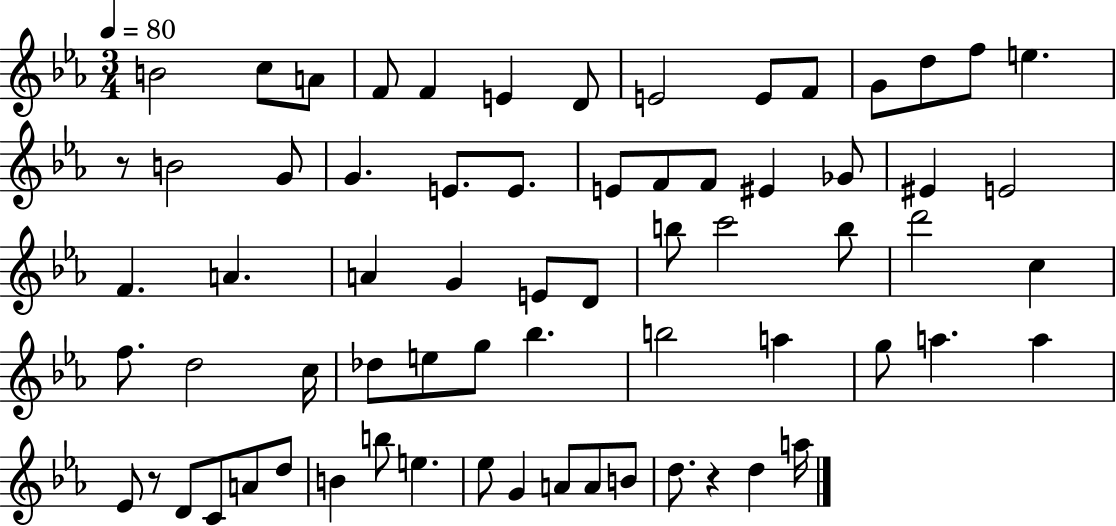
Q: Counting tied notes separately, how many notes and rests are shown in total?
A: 68